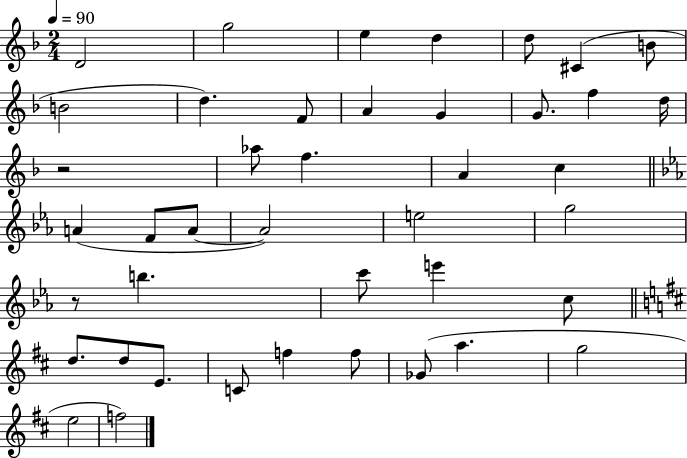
X:1
T:
M:2/4
L:1/8
Q:1/4=90
K:F
D4 | g4 | e2 d2 | d (^C2 =B |
=B4 | d3) F | A2 G2 | G3/2 f2 d/2 |
z4 | _a f3 | A2 c2 ||
K:Cm
(=A2 F =A- | =A4) | =e4 | g4 |
z =b3 | c' =e'2 c ||
K:D
d3/2 d E3/2 | =C =f2 =f | (_G a3 | g4 |
e4 | =f4) |]